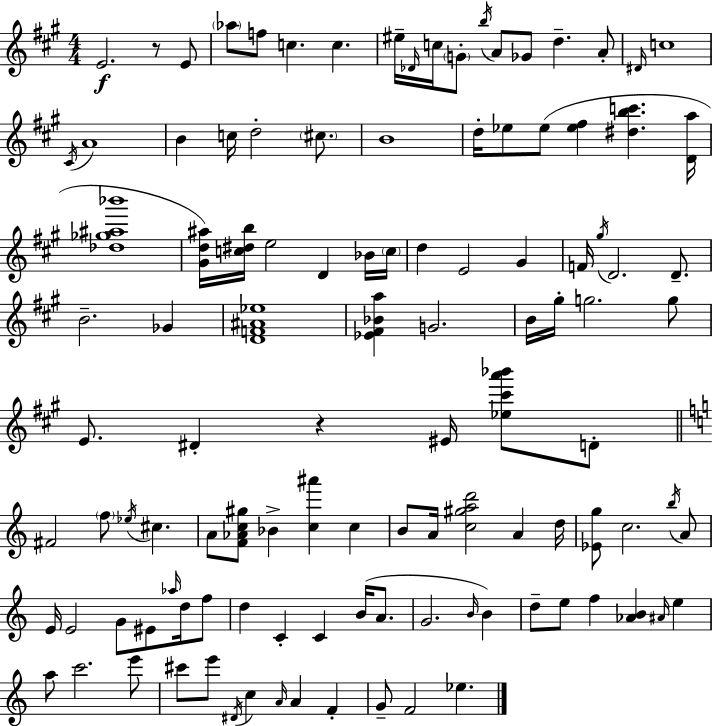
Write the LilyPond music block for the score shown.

{
  \clef treble
  \numericTimeSignature
  \time 4/4
  \key a \major
  e'2.\f r8 e'8 | \parenthesize aes''8 f''8 c''4. c''4. | eis''16-- \grace { des'16 } c''16 \parenthesize g'8-. \acciaccatura { b''16 } a'8 ges'8 d''4.-- a'8-. | \grace { dis'16 } c''1 | \break \acciaccatura { cis'16 } a'1 | b'4 c''16 d''2-. \parenthesize cis''8. | b'1 | d''16-. ees''8 ees''8( <ees'' fis''>4 <dis'' b'' c'''>4. <d' a''>16 | \break <des'' ges'' ais'' bes'''>1 | <gis' d'' ais''>16) <c'' dis'' b''>16 e''2 d'4 bes'16 \parenthesize c''16 | d''4 e'2 gis'4 | f'16 \acciaccatura { gis''16 } d'2. d'8.-- | \break b'2.-- ges'4 | <d' f' ais' ees''>1 | <ees' fis' bes' a''>4 g'2. | b'16 gis''16-. g''2. g''8 | \break e'8. dis'4-. r4 eis'16 <ees'' cis''' a''' bes'''>8 d'8-. | \bar "||" \break \key c \major fis'2 \parenthesize f''8 \acciaccatura { ees''16 } cis''4. | a'8 <f' aes' c'' gis''>8 bes'4-> <c'' ais'''>4 c''4 | b'8 a'16 <c'' gis'' a'' d'''>2 a'4 d''16 | <ees' g''>8 c''2. \acciaccatura { b''16 } a'8 | \break e'16 e'2 g'8 eis'8 \grace { aes''16 } d''16 f''8 | d''4 c'4-. c'4 b'16( a'8. | g'2. \grace { b'16 }) b'4 | d''8-- e''8 f''4 <aes' b'>4 \grace { ais'16 } e''4 | \break a''8 c'''2. e'''8 | cis'''8 e'''8 \acciaccatura { dis'16 } c''4 \grace { a'16 } a'4 f'4-. | g'8-- f'2 ees''4. | \bar "|."
}